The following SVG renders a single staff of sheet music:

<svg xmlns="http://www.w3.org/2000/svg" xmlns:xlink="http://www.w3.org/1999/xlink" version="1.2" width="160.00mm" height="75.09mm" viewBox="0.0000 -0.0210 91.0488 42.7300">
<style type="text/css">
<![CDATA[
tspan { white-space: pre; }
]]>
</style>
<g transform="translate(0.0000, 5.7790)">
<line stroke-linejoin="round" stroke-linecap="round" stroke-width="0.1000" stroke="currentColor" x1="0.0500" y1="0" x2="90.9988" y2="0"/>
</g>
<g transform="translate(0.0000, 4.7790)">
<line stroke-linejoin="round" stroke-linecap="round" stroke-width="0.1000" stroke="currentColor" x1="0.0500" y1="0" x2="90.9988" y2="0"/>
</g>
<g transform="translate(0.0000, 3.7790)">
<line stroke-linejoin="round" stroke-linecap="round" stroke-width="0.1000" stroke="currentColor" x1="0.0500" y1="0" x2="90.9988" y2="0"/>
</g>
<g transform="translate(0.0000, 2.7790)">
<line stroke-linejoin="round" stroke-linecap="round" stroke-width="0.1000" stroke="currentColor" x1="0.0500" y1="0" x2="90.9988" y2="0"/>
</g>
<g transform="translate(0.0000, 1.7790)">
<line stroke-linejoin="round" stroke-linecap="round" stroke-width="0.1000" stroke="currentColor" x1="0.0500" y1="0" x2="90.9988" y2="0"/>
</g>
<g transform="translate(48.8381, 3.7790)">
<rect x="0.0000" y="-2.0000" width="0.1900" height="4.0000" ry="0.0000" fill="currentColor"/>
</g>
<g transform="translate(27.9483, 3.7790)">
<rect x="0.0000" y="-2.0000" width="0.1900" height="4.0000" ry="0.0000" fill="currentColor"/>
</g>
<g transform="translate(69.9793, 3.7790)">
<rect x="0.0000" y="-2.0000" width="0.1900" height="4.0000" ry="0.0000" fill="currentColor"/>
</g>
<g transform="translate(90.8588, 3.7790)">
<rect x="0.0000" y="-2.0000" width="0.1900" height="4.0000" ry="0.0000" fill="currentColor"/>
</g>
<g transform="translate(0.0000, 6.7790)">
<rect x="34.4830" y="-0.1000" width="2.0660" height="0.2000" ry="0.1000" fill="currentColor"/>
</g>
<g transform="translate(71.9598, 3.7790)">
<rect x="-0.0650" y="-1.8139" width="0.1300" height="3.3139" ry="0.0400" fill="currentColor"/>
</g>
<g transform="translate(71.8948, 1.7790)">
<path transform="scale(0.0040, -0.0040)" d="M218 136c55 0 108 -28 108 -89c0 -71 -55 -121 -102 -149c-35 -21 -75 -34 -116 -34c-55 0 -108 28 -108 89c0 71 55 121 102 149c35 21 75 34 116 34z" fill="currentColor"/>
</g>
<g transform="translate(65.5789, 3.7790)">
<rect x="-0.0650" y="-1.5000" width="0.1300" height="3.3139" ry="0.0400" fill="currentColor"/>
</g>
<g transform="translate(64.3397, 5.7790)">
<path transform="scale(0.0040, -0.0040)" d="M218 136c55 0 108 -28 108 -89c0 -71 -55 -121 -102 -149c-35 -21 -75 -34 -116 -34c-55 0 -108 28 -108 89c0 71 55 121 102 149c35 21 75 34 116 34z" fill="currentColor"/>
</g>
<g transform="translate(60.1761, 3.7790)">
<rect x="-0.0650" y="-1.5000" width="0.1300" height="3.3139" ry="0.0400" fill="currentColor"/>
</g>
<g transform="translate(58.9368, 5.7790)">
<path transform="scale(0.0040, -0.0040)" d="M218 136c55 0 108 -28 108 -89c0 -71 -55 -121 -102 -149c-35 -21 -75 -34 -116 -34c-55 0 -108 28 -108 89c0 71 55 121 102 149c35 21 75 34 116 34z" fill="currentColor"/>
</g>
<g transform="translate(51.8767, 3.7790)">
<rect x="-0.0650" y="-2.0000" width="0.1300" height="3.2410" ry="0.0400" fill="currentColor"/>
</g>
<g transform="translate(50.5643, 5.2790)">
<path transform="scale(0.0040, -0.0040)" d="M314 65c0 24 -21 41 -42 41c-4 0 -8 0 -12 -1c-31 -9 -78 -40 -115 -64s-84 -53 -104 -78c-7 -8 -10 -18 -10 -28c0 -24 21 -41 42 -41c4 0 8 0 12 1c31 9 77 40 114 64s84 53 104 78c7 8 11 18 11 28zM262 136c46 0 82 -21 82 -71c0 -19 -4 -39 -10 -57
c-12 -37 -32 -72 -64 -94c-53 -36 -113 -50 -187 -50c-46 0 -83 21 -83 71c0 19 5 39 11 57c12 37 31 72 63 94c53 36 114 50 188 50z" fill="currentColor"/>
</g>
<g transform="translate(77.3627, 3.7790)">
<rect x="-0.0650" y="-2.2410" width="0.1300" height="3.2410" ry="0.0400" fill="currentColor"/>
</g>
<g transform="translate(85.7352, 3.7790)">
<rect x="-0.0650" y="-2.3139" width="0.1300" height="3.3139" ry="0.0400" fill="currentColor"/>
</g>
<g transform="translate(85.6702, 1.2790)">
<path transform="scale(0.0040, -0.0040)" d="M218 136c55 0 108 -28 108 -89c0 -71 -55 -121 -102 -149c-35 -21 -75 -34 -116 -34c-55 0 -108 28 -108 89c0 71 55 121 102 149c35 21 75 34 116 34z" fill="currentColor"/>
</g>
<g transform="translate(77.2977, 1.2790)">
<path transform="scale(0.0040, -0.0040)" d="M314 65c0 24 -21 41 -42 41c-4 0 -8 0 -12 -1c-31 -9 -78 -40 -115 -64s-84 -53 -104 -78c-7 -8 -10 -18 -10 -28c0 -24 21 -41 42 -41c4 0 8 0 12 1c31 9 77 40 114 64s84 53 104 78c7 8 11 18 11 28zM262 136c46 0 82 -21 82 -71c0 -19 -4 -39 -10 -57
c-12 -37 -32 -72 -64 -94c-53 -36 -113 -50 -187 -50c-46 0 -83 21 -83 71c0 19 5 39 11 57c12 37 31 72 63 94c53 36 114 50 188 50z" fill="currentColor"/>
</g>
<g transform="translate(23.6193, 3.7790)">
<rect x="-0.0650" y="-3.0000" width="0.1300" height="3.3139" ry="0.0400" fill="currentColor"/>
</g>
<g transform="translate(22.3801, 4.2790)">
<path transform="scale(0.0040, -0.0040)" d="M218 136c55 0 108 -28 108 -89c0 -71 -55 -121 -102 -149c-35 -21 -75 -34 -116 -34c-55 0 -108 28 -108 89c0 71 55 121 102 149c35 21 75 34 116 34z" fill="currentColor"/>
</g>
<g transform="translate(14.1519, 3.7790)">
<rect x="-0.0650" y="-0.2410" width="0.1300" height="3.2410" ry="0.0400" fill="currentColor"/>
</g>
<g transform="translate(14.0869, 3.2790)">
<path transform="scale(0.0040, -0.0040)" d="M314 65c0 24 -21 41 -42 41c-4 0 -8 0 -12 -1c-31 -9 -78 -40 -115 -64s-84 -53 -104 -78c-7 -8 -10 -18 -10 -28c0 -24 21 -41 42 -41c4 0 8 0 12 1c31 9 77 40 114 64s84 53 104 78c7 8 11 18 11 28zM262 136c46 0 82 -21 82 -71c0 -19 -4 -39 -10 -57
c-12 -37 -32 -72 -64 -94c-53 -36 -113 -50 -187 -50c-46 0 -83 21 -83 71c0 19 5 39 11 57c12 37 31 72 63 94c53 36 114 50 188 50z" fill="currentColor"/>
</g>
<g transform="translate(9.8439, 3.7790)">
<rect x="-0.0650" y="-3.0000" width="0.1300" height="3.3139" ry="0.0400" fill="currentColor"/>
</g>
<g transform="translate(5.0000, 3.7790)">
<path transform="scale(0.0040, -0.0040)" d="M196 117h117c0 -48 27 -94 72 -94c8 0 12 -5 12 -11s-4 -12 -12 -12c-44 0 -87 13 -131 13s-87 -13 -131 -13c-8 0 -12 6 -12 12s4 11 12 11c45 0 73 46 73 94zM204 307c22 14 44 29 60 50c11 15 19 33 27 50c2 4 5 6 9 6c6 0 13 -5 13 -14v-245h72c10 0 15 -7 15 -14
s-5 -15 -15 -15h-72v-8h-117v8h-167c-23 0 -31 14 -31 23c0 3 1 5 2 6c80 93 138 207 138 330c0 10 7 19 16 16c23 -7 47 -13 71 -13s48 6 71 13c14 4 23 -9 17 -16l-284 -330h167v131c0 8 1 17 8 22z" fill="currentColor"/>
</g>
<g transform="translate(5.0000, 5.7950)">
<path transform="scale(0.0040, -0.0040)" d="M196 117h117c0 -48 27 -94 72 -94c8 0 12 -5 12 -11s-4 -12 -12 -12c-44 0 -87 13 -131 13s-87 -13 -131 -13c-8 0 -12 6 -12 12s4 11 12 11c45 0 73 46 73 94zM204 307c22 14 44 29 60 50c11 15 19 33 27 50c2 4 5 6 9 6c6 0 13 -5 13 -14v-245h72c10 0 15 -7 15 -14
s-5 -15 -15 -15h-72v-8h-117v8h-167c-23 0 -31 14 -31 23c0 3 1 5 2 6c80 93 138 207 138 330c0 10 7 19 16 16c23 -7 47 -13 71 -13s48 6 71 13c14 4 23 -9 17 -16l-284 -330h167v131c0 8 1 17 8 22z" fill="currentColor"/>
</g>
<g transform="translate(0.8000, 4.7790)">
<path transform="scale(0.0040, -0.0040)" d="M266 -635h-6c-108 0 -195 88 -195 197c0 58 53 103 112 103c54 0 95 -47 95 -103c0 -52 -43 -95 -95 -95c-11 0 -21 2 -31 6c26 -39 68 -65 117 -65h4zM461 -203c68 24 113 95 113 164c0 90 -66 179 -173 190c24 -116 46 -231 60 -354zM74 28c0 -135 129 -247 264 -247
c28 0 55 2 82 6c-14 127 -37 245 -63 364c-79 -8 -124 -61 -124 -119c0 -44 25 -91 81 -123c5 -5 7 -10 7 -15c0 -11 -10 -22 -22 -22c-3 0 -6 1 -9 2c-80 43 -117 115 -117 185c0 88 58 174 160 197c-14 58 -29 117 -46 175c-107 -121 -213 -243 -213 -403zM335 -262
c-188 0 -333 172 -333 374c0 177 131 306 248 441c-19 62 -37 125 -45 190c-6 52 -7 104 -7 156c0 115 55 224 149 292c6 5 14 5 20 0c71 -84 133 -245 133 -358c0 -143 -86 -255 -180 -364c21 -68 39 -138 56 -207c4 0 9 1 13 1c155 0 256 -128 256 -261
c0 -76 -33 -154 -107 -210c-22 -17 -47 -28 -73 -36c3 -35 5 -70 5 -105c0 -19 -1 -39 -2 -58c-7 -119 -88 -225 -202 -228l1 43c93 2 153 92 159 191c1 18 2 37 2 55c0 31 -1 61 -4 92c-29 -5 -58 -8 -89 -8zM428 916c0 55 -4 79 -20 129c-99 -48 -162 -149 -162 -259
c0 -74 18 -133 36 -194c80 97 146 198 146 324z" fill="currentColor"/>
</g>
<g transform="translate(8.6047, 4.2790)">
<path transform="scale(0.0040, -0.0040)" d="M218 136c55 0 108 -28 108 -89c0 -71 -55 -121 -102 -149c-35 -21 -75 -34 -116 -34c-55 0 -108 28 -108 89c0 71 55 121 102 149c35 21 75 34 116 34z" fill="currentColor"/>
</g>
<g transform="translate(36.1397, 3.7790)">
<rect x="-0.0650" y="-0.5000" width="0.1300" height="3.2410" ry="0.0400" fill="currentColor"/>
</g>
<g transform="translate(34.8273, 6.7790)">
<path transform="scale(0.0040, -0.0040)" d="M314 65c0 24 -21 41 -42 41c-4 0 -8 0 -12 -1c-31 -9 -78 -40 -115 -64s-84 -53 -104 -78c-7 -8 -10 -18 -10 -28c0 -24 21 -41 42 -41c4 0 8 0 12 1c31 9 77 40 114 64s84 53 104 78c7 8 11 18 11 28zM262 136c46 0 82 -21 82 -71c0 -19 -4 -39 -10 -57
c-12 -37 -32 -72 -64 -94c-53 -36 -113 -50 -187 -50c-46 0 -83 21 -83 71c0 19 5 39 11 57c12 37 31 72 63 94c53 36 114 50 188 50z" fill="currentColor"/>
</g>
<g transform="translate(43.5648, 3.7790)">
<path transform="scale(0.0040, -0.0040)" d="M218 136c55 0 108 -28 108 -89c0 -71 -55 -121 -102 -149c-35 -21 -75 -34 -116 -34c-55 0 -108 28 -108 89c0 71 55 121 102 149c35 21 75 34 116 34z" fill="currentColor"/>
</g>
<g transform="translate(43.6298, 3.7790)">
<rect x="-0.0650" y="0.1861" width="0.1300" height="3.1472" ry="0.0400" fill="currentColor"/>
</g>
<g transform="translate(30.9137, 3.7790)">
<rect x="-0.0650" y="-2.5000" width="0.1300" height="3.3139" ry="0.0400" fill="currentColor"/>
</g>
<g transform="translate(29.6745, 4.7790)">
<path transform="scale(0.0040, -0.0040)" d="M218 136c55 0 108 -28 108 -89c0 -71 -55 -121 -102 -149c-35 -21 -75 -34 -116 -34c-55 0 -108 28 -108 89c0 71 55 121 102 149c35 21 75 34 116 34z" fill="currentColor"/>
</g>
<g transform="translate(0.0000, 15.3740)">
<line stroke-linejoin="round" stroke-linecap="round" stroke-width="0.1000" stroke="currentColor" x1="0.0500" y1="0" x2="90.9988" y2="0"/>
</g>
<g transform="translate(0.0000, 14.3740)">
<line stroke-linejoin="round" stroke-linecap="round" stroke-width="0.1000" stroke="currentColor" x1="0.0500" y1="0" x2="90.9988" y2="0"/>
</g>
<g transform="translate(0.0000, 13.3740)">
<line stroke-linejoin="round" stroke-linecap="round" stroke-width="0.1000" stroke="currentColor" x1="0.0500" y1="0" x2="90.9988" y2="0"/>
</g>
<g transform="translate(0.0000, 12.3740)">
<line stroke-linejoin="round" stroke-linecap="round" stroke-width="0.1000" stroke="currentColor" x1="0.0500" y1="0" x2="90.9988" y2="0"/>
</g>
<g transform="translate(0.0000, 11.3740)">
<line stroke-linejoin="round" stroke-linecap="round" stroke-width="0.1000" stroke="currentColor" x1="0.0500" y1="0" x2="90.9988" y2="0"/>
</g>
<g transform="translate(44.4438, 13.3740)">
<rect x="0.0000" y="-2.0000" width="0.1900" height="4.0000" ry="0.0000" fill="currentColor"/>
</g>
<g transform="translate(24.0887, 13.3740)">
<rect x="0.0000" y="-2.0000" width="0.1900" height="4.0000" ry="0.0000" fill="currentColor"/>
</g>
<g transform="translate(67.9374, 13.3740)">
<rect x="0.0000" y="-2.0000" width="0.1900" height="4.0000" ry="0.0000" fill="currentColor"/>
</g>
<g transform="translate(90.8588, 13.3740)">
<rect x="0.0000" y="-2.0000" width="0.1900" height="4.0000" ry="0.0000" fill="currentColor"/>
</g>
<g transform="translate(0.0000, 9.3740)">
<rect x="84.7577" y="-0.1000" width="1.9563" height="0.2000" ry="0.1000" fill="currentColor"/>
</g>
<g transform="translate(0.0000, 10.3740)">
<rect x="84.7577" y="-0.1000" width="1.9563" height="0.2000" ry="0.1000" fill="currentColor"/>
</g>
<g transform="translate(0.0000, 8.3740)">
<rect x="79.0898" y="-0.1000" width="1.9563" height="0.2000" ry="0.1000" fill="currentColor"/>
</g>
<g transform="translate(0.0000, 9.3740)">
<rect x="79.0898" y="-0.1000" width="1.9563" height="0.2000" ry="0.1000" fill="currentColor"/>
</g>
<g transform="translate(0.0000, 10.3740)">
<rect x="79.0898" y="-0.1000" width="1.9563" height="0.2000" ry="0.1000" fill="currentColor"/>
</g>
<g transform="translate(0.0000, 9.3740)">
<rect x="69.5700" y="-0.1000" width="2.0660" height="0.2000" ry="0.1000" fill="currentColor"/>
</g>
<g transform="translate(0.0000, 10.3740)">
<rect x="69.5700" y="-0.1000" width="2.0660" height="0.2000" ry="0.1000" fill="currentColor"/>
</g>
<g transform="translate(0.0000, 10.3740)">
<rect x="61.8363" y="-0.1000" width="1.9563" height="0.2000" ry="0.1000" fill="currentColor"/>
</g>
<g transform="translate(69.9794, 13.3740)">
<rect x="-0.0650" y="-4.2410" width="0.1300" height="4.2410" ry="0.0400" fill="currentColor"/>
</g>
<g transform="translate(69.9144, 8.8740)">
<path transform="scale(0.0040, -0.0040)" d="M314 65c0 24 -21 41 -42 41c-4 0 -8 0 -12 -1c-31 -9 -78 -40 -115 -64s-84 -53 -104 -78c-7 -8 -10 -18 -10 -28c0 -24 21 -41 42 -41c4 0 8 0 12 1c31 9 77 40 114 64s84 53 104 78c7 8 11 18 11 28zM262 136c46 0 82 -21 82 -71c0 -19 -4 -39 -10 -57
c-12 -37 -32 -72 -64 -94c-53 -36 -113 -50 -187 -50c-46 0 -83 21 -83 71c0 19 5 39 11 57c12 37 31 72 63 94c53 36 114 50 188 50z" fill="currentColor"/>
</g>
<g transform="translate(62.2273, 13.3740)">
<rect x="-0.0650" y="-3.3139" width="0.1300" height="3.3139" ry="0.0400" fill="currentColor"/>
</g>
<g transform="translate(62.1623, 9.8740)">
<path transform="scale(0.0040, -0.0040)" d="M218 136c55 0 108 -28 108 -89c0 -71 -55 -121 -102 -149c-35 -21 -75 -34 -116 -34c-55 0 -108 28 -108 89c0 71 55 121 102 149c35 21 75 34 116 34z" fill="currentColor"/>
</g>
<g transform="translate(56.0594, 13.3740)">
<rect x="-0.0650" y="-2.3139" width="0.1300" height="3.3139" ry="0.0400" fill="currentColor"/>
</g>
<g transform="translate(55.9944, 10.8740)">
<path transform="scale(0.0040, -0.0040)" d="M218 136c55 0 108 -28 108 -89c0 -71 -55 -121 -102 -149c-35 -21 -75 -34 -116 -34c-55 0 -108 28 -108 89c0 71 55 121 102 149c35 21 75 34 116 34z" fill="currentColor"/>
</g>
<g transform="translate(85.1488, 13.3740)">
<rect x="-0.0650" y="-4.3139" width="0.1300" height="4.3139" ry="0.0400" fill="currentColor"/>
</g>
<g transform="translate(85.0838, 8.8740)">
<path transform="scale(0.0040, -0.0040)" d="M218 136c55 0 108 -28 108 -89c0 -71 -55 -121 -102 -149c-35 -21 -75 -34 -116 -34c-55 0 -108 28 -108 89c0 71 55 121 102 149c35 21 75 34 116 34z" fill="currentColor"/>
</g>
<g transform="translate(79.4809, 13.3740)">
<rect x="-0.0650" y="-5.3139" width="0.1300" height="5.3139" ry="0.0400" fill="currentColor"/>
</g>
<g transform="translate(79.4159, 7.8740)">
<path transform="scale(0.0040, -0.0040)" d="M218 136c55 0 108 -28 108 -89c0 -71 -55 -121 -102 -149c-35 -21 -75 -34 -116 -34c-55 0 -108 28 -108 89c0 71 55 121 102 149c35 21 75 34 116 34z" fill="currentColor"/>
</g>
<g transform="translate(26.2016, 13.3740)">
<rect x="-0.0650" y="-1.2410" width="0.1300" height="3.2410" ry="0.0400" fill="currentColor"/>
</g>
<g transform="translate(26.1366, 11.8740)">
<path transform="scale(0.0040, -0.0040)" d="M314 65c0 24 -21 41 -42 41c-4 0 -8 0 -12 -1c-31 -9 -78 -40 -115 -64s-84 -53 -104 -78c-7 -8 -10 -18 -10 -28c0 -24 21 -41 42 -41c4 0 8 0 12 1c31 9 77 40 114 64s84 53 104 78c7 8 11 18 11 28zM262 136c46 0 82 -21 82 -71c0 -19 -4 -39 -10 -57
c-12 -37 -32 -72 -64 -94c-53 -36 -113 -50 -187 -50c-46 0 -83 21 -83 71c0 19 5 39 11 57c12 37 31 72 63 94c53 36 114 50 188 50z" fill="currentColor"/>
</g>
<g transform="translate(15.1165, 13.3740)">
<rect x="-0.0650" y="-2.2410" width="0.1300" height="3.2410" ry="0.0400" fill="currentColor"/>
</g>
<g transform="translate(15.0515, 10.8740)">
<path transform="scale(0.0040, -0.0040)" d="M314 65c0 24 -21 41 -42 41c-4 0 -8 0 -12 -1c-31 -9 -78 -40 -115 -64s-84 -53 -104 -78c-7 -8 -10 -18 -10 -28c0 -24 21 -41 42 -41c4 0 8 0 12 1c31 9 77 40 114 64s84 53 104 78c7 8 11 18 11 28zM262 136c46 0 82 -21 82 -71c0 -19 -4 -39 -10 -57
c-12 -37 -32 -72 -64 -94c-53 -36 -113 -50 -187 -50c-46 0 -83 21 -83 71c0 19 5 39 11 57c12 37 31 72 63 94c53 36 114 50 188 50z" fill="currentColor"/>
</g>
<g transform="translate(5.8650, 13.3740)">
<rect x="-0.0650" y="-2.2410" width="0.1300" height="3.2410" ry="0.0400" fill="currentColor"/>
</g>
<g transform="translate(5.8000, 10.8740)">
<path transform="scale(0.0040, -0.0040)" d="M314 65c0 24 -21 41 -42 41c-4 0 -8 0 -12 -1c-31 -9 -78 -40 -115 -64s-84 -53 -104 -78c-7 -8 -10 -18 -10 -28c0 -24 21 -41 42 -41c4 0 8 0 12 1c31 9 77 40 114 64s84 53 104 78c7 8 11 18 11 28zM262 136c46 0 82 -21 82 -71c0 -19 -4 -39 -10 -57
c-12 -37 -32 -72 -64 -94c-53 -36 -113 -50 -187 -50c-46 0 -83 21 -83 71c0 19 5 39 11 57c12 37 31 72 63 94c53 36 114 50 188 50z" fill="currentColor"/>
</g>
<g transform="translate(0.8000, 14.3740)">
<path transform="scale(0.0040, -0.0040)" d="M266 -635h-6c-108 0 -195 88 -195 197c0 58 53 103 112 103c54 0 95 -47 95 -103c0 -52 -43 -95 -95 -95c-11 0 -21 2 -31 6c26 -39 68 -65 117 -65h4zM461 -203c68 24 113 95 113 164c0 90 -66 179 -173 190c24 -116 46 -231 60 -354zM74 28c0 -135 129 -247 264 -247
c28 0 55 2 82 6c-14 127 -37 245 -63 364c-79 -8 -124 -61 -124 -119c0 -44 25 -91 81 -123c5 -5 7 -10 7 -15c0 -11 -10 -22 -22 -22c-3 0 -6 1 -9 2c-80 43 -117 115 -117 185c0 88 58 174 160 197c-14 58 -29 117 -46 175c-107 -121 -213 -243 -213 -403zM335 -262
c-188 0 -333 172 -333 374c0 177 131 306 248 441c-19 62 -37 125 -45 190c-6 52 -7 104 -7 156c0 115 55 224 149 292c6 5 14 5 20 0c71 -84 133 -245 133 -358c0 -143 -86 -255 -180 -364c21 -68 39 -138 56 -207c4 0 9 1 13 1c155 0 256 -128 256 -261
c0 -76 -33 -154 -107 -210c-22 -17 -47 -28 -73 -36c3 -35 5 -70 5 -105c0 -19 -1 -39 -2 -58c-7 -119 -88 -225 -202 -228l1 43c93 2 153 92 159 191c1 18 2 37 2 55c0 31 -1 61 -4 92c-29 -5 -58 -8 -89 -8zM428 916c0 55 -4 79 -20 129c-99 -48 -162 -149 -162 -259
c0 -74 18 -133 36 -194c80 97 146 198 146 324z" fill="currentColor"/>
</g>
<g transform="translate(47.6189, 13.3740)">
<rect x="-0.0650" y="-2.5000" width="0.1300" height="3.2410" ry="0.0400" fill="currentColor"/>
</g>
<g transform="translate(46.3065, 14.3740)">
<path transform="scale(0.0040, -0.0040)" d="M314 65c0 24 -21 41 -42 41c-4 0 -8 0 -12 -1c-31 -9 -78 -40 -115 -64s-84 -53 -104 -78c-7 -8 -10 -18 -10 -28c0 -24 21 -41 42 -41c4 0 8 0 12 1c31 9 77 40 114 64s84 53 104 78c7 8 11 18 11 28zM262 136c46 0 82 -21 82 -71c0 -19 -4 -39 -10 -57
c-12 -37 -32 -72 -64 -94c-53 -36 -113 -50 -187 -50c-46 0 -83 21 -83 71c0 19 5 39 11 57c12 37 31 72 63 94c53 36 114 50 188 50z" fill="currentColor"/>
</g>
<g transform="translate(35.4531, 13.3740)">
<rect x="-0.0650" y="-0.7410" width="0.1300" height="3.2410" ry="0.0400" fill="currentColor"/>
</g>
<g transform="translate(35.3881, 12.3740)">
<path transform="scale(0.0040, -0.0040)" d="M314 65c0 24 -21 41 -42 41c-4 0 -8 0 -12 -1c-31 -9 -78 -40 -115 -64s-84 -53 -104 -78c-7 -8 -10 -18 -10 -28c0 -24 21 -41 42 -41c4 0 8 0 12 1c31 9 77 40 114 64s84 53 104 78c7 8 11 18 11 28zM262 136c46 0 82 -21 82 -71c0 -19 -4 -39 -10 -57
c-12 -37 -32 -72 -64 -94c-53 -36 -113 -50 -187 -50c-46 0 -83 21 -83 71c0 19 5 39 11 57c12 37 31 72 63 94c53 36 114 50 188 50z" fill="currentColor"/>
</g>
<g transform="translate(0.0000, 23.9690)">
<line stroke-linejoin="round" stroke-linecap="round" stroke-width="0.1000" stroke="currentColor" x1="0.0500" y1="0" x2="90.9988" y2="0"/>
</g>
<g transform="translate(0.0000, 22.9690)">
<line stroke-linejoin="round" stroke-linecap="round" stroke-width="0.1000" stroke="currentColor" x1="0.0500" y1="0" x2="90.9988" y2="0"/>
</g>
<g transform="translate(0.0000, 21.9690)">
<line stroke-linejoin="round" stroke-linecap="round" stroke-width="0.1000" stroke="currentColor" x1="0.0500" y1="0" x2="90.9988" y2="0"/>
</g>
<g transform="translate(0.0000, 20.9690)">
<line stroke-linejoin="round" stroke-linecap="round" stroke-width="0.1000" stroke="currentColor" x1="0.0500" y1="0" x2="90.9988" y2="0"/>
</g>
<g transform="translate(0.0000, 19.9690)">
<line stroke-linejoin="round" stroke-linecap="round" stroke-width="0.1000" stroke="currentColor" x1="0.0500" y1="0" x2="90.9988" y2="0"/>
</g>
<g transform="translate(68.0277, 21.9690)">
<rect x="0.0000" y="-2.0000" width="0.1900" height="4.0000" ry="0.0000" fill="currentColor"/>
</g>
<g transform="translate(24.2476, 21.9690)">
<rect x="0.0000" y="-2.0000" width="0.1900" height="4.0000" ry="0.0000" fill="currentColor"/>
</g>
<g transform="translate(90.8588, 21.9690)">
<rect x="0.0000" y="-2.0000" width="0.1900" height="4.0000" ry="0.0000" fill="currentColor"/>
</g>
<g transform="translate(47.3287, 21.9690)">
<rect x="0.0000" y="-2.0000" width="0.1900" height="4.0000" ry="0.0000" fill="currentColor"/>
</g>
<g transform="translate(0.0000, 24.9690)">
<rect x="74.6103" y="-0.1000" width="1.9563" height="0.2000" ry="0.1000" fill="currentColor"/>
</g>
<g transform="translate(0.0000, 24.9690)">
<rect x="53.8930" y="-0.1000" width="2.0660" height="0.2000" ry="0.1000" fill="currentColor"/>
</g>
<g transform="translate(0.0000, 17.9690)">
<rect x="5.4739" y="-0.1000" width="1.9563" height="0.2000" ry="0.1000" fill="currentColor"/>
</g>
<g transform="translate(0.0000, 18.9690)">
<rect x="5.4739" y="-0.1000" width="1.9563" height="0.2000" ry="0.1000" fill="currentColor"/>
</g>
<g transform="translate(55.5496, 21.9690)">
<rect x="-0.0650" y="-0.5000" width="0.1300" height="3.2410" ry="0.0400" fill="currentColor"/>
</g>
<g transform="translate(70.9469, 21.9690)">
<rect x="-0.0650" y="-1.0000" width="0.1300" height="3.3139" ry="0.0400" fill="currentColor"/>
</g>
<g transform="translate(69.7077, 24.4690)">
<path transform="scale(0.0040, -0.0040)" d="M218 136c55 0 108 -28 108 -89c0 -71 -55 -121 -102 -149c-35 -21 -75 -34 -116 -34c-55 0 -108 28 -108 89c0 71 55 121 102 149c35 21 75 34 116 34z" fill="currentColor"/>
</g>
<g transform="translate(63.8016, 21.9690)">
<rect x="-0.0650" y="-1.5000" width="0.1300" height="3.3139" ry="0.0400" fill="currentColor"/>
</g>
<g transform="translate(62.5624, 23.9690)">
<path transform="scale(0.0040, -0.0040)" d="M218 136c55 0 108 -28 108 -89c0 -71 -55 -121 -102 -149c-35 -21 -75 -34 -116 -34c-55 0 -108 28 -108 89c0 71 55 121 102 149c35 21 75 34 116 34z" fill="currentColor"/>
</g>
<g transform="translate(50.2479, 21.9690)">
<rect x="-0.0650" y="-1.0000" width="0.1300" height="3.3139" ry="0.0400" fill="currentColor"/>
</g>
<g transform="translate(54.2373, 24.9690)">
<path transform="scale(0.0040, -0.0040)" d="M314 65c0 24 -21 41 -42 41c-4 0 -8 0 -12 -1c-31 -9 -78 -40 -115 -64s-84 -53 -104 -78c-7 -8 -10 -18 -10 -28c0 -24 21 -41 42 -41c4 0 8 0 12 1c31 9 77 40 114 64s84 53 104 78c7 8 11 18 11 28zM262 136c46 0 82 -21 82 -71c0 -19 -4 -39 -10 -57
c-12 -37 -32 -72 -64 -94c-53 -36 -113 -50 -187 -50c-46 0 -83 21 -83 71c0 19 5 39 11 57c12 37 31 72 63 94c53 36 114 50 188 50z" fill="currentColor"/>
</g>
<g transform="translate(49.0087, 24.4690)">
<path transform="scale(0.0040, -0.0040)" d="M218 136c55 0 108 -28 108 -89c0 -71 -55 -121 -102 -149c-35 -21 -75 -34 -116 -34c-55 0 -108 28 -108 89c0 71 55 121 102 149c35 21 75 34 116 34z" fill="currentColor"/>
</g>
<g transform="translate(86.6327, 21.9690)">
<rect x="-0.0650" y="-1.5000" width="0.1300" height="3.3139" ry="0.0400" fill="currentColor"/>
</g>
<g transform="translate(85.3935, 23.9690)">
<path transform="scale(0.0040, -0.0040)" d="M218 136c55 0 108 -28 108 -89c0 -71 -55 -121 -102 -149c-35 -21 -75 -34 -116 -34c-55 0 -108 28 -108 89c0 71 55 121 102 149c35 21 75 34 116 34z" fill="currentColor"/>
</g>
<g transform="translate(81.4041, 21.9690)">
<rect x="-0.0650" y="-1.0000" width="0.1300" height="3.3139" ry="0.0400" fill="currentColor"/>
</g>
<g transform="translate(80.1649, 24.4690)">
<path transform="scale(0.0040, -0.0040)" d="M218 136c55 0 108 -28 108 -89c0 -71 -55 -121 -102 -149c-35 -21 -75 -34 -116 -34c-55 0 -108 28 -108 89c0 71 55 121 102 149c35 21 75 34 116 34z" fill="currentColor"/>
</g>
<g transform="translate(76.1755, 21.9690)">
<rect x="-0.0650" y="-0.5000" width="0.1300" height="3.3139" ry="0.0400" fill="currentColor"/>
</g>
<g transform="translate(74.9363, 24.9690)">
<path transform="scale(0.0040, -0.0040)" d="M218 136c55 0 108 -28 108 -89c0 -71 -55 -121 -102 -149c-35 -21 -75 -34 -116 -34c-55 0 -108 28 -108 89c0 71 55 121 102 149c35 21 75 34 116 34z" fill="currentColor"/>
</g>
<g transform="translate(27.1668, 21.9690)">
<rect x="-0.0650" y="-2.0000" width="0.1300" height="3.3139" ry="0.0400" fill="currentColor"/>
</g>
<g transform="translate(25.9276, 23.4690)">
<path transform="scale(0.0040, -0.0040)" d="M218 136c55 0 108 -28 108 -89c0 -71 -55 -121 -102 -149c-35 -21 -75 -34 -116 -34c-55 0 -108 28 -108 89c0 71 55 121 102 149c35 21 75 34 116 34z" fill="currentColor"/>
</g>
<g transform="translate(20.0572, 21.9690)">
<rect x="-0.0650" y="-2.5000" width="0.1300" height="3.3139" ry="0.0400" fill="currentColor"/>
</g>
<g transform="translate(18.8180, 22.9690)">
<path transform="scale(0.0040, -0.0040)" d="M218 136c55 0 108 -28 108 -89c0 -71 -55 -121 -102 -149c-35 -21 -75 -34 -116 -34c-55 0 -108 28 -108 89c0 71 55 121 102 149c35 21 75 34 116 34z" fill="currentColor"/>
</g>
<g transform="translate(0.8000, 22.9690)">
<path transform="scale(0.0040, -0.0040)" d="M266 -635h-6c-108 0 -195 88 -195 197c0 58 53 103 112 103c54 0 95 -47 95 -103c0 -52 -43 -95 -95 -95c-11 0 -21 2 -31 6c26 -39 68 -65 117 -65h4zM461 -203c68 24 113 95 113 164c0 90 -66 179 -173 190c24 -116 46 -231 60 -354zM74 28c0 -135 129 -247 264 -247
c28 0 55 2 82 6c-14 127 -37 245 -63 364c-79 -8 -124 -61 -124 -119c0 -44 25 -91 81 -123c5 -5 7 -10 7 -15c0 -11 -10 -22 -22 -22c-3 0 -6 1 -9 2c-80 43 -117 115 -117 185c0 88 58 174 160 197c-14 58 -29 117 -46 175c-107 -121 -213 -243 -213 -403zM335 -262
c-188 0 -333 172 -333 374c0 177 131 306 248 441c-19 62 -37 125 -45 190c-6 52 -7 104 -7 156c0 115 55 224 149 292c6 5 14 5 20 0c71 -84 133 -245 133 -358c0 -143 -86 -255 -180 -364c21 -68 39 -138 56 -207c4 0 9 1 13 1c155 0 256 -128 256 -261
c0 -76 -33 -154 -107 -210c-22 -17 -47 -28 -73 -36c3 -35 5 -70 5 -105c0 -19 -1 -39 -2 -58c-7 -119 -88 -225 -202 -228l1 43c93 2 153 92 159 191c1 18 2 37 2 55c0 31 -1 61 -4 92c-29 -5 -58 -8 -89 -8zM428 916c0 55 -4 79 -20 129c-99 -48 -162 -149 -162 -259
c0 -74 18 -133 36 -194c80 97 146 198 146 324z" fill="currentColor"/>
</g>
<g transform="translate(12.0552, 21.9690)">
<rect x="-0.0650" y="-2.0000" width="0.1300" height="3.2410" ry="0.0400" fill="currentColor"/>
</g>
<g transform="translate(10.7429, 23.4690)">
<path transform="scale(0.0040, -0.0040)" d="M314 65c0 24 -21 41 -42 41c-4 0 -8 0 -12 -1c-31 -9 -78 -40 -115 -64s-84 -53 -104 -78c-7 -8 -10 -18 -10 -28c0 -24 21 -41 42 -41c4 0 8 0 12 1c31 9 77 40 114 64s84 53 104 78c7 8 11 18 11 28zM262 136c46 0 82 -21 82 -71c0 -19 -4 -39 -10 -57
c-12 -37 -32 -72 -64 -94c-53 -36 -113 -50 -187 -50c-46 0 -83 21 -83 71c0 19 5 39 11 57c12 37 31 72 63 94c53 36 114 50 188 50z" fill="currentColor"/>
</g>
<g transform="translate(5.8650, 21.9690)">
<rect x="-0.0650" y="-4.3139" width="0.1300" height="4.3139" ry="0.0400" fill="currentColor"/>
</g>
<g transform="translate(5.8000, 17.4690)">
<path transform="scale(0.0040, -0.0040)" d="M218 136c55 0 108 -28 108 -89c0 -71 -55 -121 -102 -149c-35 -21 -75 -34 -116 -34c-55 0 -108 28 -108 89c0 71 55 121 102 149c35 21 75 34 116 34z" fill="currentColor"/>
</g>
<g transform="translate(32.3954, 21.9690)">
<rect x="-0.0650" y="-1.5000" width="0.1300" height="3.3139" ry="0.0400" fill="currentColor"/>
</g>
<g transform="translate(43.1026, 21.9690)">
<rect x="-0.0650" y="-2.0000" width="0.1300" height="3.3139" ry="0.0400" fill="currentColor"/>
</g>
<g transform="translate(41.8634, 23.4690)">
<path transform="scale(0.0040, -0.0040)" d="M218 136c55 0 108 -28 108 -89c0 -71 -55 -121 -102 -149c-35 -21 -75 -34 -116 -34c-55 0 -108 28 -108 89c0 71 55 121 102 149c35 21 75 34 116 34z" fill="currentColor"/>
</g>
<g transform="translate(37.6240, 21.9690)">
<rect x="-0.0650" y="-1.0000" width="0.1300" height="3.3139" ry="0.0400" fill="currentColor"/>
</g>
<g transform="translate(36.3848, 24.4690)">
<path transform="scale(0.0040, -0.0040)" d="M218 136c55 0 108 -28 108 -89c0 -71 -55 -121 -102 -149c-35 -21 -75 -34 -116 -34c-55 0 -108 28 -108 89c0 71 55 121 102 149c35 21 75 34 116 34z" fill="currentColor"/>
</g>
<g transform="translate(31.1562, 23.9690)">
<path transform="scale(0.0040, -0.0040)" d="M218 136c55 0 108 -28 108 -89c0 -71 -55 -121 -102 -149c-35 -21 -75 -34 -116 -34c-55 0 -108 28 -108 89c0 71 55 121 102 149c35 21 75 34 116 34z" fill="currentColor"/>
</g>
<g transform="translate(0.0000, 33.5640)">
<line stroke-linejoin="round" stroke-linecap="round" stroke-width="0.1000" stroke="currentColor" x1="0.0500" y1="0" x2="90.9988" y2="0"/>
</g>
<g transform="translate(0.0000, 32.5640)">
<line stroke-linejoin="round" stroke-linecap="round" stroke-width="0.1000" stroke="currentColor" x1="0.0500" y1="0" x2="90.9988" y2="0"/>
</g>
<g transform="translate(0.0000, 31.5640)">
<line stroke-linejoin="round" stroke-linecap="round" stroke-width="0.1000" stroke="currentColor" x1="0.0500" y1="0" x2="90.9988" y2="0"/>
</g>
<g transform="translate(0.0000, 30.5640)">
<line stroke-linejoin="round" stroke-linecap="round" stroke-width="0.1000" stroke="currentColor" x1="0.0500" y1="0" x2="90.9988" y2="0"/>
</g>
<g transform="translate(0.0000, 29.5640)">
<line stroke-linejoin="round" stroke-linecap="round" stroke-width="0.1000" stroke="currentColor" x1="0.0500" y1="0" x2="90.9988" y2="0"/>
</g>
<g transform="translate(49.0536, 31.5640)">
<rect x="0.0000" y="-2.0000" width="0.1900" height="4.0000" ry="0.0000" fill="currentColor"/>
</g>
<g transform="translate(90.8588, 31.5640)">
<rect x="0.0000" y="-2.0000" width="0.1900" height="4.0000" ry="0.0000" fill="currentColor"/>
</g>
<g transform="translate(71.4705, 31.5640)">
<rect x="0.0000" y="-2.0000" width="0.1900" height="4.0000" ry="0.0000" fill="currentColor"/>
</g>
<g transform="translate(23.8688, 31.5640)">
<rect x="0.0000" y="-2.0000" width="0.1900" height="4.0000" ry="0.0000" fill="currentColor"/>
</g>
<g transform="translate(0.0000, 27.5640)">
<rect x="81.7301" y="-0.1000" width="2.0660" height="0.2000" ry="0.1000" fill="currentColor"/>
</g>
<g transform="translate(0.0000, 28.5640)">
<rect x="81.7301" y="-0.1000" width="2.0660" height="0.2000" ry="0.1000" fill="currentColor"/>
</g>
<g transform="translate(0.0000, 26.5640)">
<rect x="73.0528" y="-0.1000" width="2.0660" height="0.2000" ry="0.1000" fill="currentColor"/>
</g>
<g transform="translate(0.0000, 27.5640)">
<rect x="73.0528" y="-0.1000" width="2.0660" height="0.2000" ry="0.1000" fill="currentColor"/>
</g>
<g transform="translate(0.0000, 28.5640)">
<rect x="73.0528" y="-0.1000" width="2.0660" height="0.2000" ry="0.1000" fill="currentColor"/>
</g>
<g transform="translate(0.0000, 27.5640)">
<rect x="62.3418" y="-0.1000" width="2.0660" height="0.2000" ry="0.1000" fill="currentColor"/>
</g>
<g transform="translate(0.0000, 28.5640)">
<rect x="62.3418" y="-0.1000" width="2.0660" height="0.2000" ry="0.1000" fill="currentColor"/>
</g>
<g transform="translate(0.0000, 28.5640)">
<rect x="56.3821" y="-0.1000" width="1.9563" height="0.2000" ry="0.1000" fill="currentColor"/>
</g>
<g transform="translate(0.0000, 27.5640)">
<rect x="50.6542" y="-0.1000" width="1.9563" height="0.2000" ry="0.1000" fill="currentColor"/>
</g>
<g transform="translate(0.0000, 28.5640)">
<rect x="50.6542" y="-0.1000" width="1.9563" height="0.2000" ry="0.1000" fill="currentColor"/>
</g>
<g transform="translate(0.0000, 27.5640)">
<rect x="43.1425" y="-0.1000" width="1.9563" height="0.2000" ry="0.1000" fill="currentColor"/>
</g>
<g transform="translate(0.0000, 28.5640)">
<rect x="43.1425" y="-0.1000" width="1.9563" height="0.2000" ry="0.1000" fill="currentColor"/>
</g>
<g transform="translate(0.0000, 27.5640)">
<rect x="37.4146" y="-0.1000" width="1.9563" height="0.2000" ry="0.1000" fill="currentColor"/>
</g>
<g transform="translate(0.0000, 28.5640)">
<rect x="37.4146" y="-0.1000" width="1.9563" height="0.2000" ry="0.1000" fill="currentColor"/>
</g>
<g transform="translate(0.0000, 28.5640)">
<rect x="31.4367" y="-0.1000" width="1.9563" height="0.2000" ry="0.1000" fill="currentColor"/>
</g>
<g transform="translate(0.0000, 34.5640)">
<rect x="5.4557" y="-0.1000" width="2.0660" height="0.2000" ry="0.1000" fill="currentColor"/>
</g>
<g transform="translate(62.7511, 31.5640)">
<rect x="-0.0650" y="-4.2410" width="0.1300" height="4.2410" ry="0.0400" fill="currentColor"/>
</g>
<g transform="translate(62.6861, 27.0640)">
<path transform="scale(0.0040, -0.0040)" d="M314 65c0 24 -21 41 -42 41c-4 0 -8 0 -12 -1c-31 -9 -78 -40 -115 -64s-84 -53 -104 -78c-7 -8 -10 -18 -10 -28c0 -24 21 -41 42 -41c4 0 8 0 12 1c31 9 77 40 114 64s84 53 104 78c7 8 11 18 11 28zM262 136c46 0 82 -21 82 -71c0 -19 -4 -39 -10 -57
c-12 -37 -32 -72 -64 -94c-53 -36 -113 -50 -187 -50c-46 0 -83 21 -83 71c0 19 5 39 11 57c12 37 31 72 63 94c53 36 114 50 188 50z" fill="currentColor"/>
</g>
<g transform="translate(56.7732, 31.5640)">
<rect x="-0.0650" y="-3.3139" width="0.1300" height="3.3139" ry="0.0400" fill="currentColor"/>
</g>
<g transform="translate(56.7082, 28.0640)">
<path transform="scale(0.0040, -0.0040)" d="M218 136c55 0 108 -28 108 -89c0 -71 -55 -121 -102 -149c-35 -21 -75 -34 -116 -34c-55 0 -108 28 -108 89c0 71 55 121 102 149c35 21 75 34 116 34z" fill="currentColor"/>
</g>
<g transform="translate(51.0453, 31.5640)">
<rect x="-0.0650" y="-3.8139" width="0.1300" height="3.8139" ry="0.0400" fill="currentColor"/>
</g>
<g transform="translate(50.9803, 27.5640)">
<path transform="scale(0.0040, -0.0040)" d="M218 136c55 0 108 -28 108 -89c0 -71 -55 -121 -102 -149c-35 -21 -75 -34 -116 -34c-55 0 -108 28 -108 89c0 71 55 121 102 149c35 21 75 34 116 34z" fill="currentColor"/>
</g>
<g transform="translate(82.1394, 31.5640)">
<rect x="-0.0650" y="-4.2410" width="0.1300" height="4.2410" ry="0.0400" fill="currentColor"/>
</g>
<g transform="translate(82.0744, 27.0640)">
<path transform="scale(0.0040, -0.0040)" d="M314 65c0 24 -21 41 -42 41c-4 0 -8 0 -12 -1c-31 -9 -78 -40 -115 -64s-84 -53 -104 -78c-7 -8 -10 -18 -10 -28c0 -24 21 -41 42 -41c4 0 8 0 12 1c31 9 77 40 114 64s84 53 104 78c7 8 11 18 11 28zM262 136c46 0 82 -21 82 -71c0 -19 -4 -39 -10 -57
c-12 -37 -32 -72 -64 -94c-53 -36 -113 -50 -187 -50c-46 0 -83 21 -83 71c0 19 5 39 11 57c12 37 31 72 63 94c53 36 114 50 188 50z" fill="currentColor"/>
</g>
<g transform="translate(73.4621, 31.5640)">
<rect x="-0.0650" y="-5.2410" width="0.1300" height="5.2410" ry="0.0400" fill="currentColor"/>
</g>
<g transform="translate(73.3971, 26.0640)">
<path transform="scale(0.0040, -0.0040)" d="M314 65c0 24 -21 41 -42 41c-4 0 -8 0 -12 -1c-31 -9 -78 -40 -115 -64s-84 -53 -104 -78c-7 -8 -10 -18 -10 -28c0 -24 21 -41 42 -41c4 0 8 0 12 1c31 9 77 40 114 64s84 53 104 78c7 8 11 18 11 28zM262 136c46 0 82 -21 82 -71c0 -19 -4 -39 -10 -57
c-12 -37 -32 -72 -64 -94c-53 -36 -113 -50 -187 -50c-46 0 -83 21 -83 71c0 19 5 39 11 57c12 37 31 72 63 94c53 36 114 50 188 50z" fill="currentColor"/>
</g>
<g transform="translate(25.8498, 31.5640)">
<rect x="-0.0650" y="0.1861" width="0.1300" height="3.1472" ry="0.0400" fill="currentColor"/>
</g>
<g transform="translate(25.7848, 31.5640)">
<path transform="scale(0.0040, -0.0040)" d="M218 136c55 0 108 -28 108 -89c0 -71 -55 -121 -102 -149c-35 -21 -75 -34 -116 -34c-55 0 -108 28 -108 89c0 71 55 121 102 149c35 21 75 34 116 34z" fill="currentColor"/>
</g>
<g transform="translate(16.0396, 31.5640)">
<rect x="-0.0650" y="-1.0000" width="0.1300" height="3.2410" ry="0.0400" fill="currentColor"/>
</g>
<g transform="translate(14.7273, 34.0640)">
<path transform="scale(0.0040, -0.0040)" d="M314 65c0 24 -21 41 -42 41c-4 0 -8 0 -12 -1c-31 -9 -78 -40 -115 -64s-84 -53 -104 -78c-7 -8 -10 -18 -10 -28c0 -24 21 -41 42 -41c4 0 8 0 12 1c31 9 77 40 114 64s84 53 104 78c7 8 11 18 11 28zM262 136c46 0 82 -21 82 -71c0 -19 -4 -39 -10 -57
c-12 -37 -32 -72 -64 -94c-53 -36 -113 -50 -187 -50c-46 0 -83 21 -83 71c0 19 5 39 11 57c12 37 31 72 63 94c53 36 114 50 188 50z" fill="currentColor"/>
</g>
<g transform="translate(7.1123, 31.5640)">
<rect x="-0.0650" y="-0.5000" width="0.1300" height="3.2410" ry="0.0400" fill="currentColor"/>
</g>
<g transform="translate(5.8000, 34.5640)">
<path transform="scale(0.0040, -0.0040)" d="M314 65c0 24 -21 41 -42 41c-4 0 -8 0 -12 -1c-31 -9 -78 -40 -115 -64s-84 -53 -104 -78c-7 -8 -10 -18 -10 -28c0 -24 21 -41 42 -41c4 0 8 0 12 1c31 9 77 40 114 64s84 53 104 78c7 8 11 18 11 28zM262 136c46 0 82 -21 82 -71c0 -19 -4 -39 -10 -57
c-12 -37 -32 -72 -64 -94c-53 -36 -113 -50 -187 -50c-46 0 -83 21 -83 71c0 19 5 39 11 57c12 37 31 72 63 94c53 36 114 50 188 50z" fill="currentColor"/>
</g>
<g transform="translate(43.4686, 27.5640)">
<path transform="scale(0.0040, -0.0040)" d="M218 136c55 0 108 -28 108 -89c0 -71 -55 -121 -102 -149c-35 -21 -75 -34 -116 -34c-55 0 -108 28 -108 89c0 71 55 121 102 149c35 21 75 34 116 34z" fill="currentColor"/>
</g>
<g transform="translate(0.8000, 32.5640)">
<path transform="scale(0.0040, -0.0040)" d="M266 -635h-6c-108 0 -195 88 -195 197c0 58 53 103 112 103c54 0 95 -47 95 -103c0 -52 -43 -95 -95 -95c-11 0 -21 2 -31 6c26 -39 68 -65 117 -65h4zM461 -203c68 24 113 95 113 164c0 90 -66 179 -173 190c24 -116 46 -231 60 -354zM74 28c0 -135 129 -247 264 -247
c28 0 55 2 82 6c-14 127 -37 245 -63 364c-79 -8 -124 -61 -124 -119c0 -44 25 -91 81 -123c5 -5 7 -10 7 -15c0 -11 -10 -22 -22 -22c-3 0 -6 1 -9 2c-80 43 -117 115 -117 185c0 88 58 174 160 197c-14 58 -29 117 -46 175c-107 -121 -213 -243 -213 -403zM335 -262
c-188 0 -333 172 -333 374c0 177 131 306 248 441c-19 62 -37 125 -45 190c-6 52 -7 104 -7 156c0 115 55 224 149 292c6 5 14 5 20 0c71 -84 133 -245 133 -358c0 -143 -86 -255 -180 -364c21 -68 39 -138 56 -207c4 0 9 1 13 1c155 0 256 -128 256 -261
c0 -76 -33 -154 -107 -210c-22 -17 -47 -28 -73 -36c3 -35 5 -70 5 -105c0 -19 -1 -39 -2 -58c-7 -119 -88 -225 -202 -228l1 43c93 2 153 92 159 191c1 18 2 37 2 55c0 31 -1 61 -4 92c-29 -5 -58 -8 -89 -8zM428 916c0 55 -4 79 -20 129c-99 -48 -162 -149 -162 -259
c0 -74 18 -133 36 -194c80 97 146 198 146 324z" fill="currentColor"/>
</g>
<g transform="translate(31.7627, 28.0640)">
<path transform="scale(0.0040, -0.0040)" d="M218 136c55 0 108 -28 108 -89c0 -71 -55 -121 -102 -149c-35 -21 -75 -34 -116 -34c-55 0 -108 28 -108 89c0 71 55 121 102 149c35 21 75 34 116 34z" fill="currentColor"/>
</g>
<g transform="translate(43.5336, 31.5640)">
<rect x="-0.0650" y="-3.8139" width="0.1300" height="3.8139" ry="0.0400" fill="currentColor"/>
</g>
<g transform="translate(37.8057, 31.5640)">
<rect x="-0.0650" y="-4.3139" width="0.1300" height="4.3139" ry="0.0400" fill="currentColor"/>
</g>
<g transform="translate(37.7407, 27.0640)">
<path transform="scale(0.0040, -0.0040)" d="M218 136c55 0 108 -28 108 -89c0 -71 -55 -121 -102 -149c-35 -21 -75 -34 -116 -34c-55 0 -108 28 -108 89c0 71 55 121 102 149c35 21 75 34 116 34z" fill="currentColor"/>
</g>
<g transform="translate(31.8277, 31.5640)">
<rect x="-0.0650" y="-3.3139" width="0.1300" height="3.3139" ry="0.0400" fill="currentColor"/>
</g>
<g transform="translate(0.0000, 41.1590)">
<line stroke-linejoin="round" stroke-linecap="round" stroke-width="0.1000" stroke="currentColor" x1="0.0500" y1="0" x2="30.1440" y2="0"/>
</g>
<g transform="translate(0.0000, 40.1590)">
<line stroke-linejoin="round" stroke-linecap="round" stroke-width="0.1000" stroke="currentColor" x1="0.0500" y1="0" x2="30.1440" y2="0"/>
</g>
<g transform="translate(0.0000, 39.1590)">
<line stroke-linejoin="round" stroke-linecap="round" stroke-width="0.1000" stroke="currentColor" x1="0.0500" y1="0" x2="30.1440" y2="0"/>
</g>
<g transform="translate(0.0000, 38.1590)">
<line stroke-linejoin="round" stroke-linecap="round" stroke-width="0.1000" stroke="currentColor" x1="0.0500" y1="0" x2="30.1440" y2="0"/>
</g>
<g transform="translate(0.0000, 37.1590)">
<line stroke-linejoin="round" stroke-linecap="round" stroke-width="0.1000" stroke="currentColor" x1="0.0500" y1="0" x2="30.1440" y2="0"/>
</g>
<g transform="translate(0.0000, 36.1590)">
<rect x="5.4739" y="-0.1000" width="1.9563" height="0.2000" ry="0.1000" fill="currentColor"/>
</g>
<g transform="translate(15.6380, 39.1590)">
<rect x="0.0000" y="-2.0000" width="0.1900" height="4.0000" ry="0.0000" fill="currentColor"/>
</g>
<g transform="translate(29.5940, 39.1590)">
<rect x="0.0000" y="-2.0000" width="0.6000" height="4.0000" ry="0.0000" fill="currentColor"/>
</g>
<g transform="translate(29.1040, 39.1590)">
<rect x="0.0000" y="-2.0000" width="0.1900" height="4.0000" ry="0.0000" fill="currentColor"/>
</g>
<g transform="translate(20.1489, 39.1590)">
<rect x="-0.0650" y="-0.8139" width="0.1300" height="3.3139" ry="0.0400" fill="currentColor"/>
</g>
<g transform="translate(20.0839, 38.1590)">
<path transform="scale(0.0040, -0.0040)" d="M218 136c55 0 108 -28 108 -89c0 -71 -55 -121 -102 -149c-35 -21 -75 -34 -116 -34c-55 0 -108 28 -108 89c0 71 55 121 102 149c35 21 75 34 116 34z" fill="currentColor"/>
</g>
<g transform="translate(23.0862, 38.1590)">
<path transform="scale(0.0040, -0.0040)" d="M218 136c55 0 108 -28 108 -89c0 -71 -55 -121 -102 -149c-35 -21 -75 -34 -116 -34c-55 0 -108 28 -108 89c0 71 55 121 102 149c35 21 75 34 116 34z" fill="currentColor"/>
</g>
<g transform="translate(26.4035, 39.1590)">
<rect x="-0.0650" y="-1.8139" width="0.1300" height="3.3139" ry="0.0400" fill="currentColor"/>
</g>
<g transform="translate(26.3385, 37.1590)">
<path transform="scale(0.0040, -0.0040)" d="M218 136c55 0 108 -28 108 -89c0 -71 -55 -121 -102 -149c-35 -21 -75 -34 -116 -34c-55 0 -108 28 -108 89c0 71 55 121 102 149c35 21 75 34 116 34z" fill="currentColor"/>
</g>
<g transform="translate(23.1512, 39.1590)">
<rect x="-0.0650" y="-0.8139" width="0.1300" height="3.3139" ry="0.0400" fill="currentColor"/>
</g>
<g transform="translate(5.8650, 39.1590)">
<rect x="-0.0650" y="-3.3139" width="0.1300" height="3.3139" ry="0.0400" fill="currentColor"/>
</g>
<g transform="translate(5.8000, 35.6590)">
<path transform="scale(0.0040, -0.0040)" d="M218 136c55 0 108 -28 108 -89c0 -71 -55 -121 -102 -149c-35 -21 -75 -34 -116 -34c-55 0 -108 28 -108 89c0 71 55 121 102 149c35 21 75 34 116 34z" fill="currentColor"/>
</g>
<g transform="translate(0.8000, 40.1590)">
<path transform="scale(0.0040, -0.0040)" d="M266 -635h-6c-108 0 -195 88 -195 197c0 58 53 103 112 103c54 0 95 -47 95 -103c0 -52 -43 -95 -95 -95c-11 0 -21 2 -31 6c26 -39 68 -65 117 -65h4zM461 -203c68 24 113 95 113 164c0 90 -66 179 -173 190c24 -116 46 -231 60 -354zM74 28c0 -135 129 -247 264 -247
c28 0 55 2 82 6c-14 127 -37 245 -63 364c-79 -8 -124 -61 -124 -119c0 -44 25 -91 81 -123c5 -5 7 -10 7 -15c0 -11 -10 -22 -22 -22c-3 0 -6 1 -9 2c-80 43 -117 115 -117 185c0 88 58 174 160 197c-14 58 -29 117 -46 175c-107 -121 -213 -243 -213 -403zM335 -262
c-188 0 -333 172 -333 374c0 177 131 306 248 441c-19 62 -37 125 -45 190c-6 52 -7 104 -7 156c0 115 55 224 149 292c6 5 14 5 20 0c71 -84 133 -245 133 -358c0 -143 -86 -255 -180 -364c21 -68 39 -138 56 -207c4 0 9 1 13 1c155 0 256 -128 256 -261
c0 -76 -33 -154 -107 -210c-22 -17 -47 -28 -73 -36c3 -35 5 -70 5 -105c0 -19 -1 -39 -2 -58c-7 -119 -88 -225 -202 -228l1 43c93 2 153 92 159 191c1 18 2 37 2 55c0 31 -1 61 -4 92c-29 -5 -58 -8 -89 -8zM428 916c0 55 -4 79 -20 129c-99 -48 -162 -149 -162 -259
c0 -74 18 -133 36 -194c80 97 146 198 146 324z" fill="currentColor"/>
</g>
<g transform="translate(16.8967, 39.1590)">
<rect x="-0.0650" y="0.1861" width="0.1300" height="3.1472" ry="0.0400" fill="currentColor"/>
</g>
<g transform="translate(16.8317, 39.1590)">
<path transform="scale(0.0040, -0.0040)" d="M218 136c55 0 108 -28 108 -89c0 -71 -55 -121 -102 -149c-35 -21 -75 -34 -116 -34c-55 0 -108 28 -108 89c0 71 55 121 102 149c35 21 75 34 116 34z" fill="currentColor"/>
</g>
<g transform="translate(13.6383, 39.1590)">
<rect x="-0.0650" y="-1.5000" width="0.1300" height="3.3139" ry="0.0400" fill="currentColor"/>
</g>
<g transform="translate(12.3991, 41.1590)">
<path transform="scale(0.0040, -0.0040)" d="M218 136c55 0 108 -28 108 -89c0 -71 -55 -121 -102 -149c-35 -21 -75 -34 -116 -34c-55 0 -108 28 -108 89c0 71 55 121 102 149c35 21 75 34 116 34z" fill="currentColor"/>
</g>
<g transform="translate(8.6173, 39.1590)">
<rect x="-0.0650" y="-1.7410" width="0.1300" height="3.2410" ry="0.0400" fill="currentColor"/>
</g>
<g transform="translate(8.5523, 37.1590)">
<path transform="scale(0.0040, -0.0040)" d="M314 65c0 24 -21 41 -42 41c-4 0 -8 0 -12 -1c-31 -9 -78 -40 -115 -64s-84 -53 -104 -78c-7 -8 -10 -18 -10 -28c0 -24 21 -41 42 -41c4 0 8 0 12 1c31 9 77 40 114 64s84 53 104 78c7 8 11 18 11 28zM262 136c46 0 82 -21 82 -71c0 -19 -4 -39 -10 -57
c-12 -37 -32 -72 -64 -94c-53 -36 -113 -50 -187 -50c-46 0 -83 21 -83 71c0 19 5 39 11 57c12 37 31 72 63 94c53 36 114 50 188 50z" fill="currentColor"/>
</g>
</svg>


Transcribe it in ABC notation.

X:1
T:
M:4/4
L:1/8
K:C
A2 c4 A2 | G2 C4 B2 | F4 E2 E2 | f2 g4 g2 |
g4 g4 | e4 d4 | G4 g2 b2 | d'4 f'2 d'2 |
d'2 F4 G2 | F2 E2 D2 F2 | D2 C4 E2 | D2 C2 D2 E2 |
C4 D4 | B2 b2 d'2 c'2 | c'2 b2 d'4 | f'4 d'4 |
b2 f4 E2 | B2 d2 d2 f2 |]